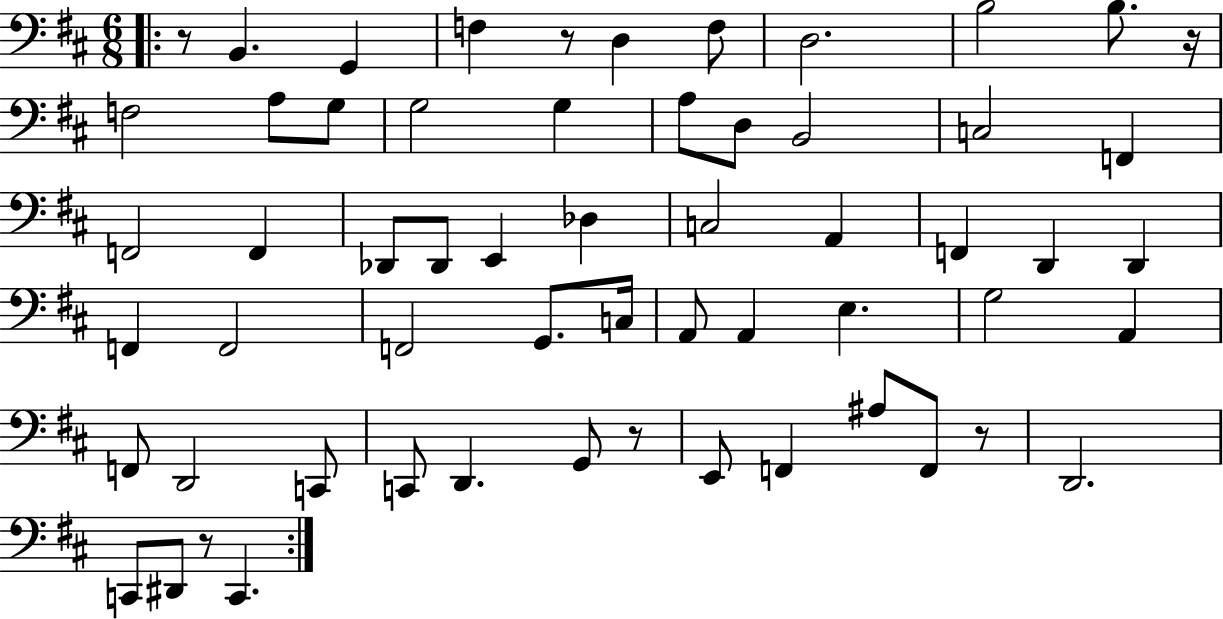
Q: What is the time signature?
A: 6/8